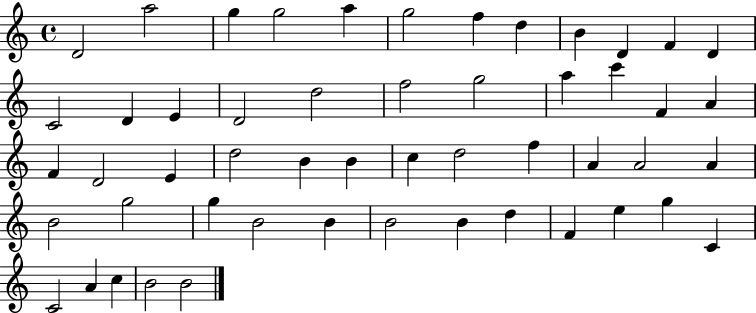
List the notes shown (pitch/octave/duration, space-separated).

D4/h A5/h G5/q G5/h A5/q G5/h F5/q D5/q B4/q D4/q F4/q D4/q C4/h D4/q E4/q D4/h D5/h F5/h G5/h A5/q C6/q F4/q A4/q F4/q D4/h E4/q D5/h B4/q B4/q C5/q D5/h F5/q A4/q A4/h A4/q B4/h G5/h G5/q B4/h B4/q B4/h B4/q D5/q F4/q E5/q G5/q C4/q C4/h A4/q C5/q B4/h B4/h